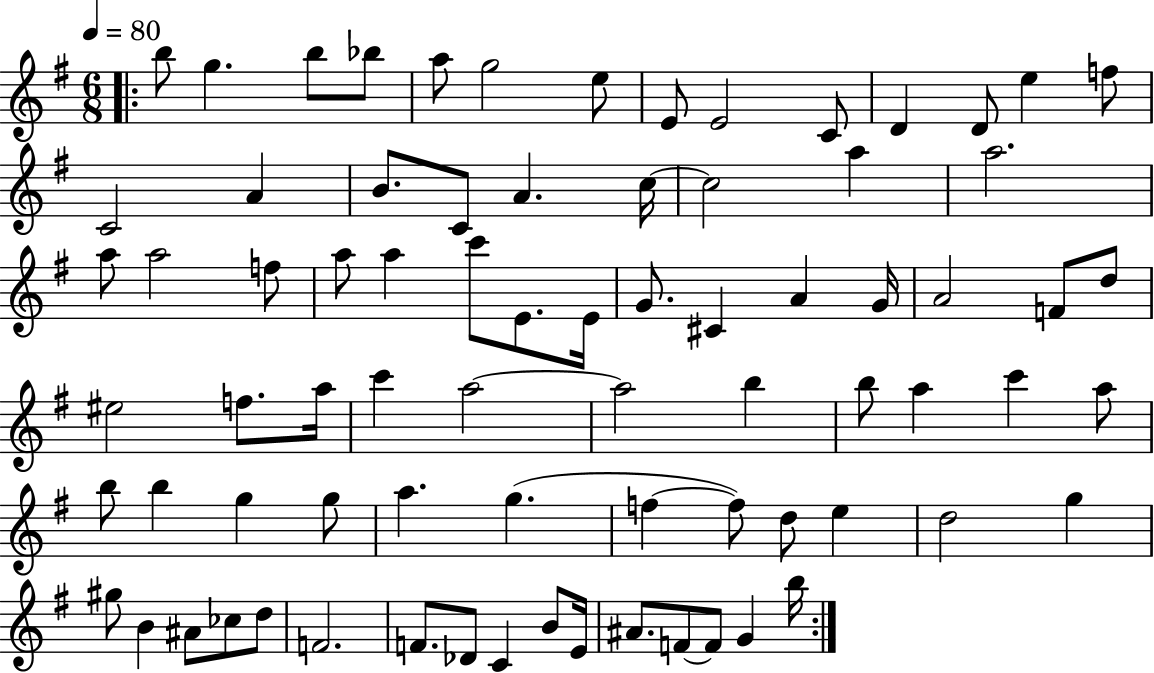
X:1
T:
M:6/8
L:1/8
Q:1/4=80
K:G
|: b g3 b _b | a g4 e | E E4 C | D2 D e2 =f |
C4 A2 | B3/2 C A3 c/2- | c4 a2 | a6 |
a a4 =f | a a2 c' E3/2 E/2 | G3/2 ^C2 A2 G/2 | A4 =F d |
^e4 =f3/2 a/2 | c'2 a4- | a4 b2 | b a2 c'2 a |
b b2 g2 g | a3 (g3 | =f2- =f) d e2 | d4 g2 |
^g B2 ^A _c d | =F6 | =F3/2 _D C2 B E/2 | ^A3/2 =F- =F G2 b/2 :|